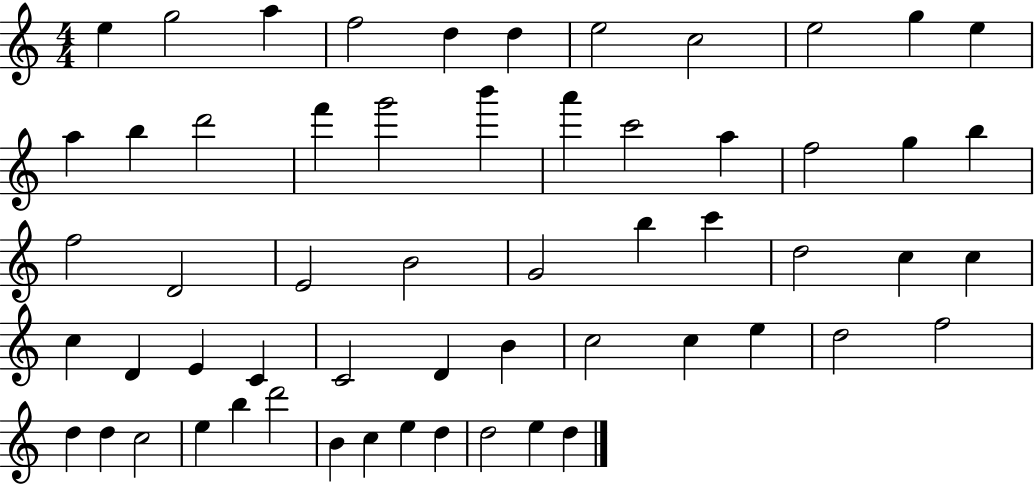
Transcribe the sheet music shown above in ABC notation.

X:1
T:
M:4/4
L:1/8
K:C
e2 g4 a2 | f4 d2 d2 | e4 c4 | e4 g2 e2 |
a2 b2 d'4 | f'2 g'4 b'2 | a'2 c'4 a2 | f4 g2 b2 |
f4 D4 | E4 B4 | G4 b2 c'2 | d4 c2 c2 |
c2 D2 E2 C2 | C4 D2 B2 | c4 c2 e2 | d4 f4 |
d2 d2 c4 | e2 b2 d'4 | B2 c2 e2 d2 | d4 e2 d2 |]